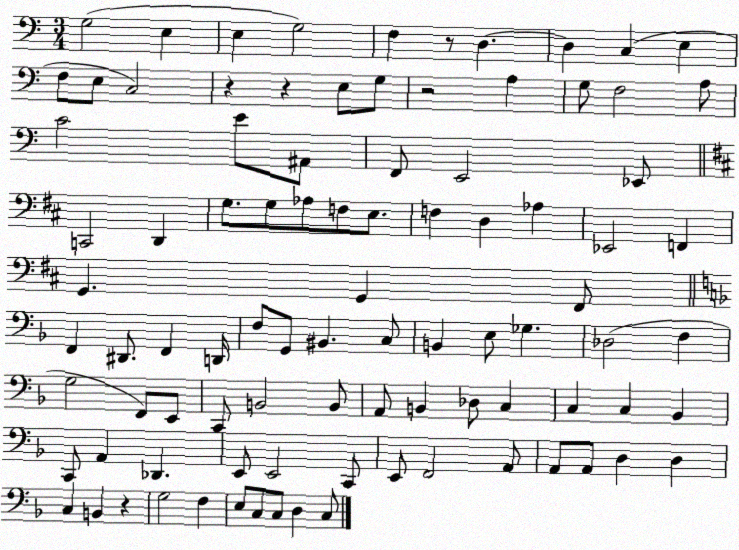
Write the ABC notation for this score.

X:1
T:
M:3/4
L:1/8
K:C clef=bass
(G,4 E,2 | E,2 G,4) | F,2 z D,3- | D,2 (C,2 E,2 |
F, E, C,4) | z2 z2 E, G, | z4 A,2 | G, F,4 A, |
C4 E ^A,, | F,, E,,4 _E,, ||
K:D clef=bass
=C,,4 D,,2 | G,3/2 G, _A, =F, E,3/2 | =F,2 D,2 _A,2 | _E,,4 =F,,2 |
G,,3 G,,2 F,, ||
K:Dm clef=bass
F,,2 ^D,,3/2 F,,2 =D,,/2 | F, G,, ^B,,3 C, | =B,,2 E, _G,3 | (_D,4 F,2 |
G,4 F,,) E,, | C,, =B,,4 =B,, | A,, =B,,2 _D, C,2 | C,2 C,2 B,,2 |
C,, A,,2 _D,,3 | E,, E,,4 C,, | E,, F,,4 A,, | A,, A,, D,2 D,2 |
C,2 =B,,2 z2 | G,4 F,2 | E, C, C, D,2 C, |]